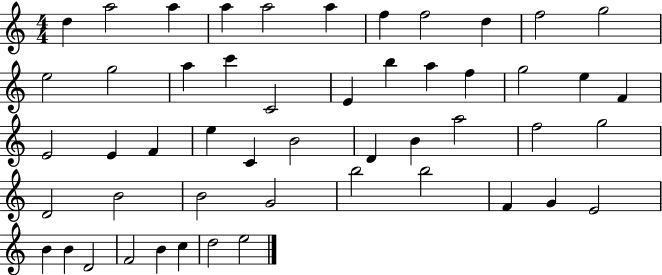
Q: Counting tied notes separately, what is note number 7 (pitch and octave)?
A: F5